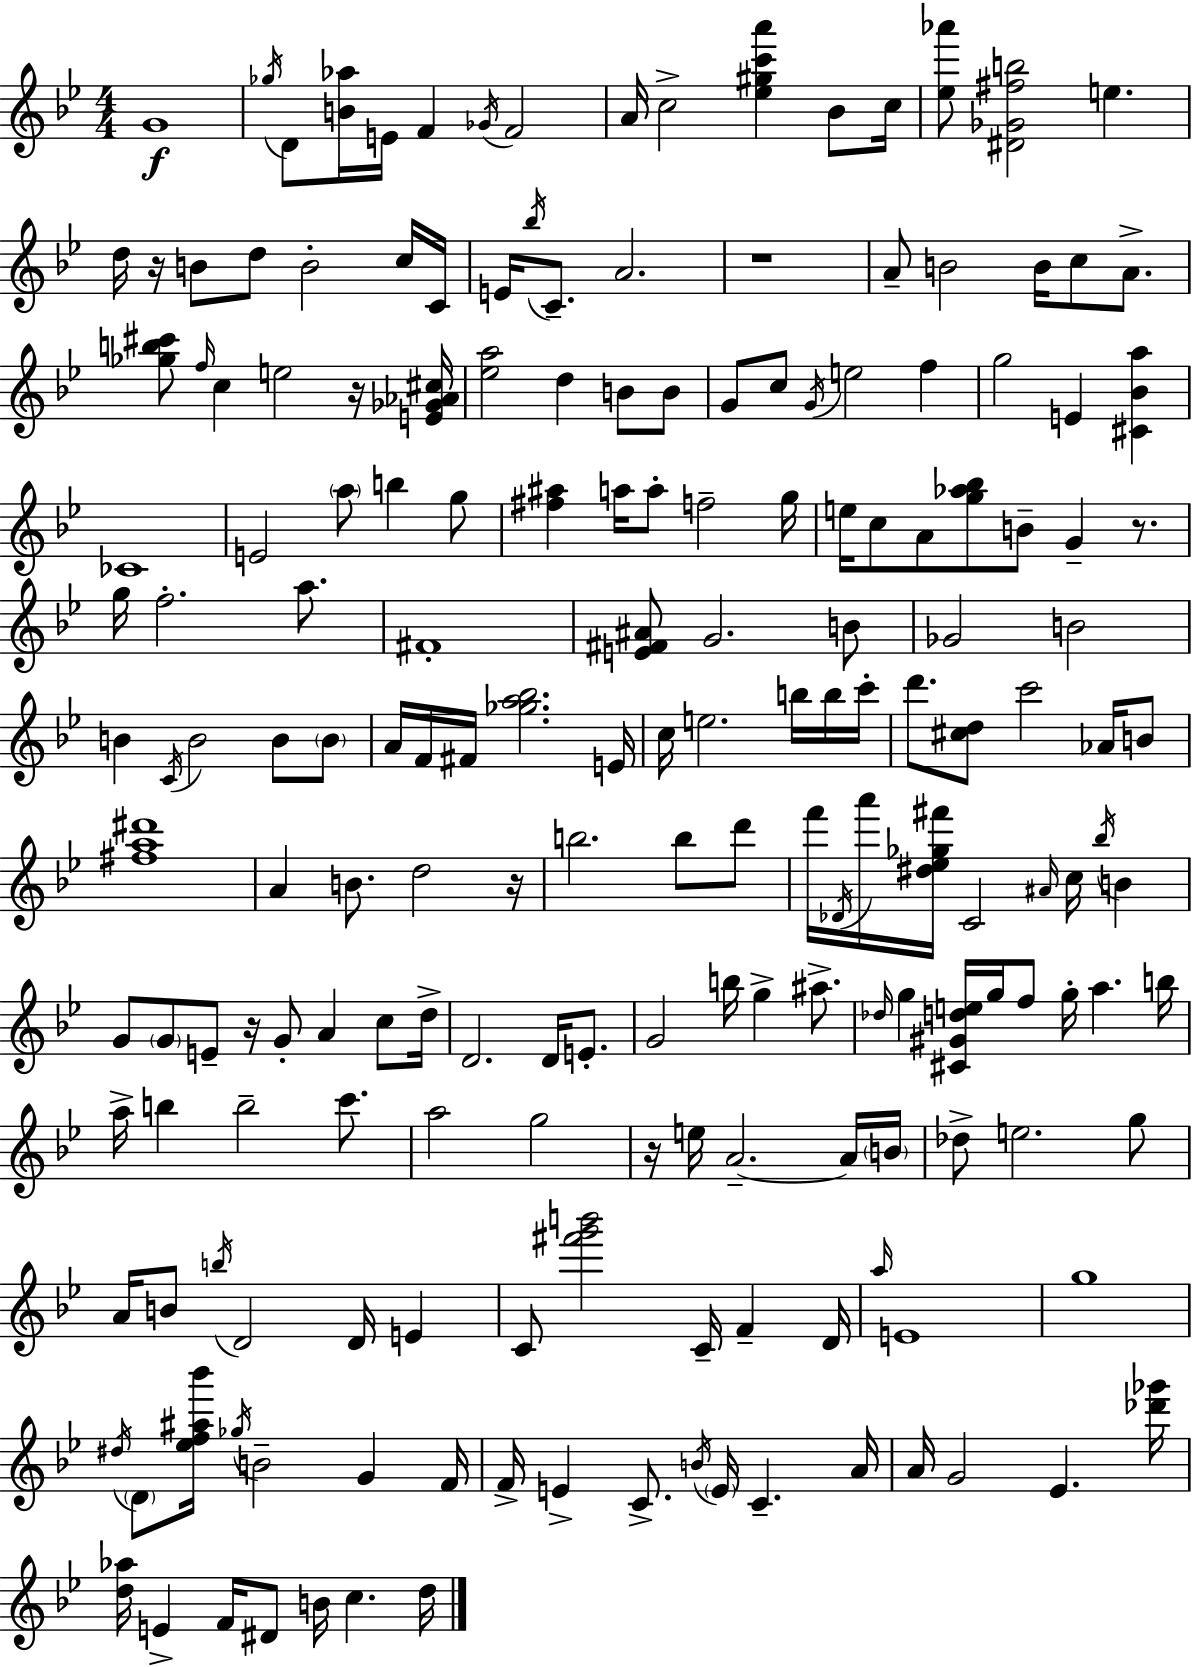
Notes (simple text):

G4/w {Gb5/s} D4/e [B4,Ab5]/s E4/s F4/q {Gb4/s} F4/h A4/s C5/h [Eb5,G#5,C6,A6]/q Bb4/e C5/s [Eb5,Ab6]/e [D#4,Gb4,F#5,B5]/h E5/q. D5/s R/s B4/e D5/e B4/h C5/s C4/s E4/s {Bb5/s} C4/e. A4/h. R/w A4/e B4/h B4/s C5/e A4/e. [Gb5,B5,C#6]/e {F5/s} C5/q E5/h R/s [E4,Gb4,Ab4,C#5]/s [Eb5,A5]/h D5/q B4/e B4/e G4/e C5/e {G4/s} E5/h F5/q G5/h E4/q [C#4,Bb4,A5]/q Cb4/w E4/h A5/e B5/q G5/e [F#5,A#5]/q A5/s A5/e F5/h G5/s E5/s C5/e A4/e [G5,Ab5,Bb5]/e B4/e G4/q R/e. G5/s F5/h. A5/e. F#4/w [E4,F#4,A#4]/e G4/h. B4/e Gb4/h B4/h B4/q {C4/s} B4/h B4/e B4/e A4/s F4/s F#4/s [Gb5,A5,Bb5]/h. E4/s C5/s E5/h. B5/s B5/s C6/s D6/e. [C#5,D5]/e C6/h Ab4/s B4/e [F#5,A5,D#6]/w A4/q B4/e. D5/h R/s B5/h. B5/e D6/e F6/s {Db4/s} A6/s [D#5,Eb5,Gb5,F#6]/s C4/h {A#4/s} C5/s {Bb5/s} B4/q G4/e G4/e E4/e R/s G4/e A4/q C5/e D5/s D4/h. D4/s E4/e. G4/h B5/s G5/q A#5/e. {Db5/s} G5/q [C#4,G#4,D5,E5]/s G5/s F5/e G5/s A5/q. B5/s A5/s B5/q B5/h C6/e. A5/h G5/h R/s E5/s A4/h. A4/s B4/s Db5/e E5/h. G5/e A4/s B4/e {B5/s} D4/h D4/s E4/q C4/e [F#6,G6,B6]/h C4/s F4/q D4/s {A5/s} E4/w G5/w {D#5/s} D4/e [Eb5,F5,A#5,Bb6]/s {Gb5/s} B4/h G4/q F4/s F4/s E4/q C4/e. {B4/s} E4/s C4/q. A4/s A4/s G4/h Eb4/q. [Db6,Gb6]/s [D5,Ab5]/s E4/q F4/s D#4/e B4/s C5/q. D5/s